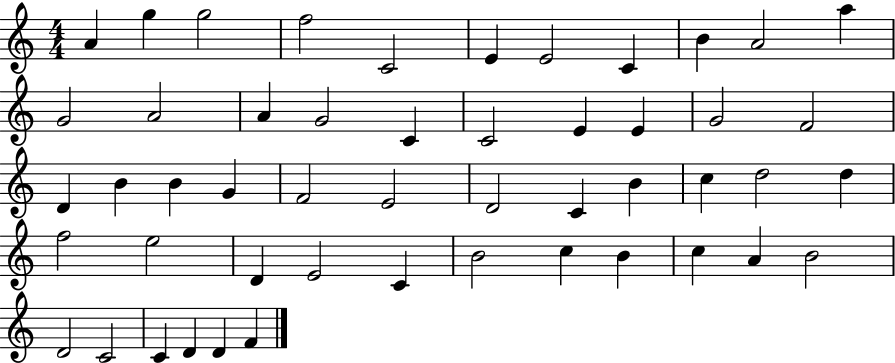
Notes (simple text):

A4/q G5/q G5/h F5/h C4/h E4/q E4/h C4/q B4/q A4/h A5/q G4/h A4/h A4/q G4/h C4/q C4/h E4/q E4/q G4/h F4/h D4/q B4/q B4/q G4/q F4/h E4/h D4/h C4/q B4/q C5/q D5/h D5/q F5/h E5/h D4/q E4/h C4/q B4/h C5/q B4/q C5/q A4/q B4/h D4/h C4/h C4/q D4/q D4/q F4/q